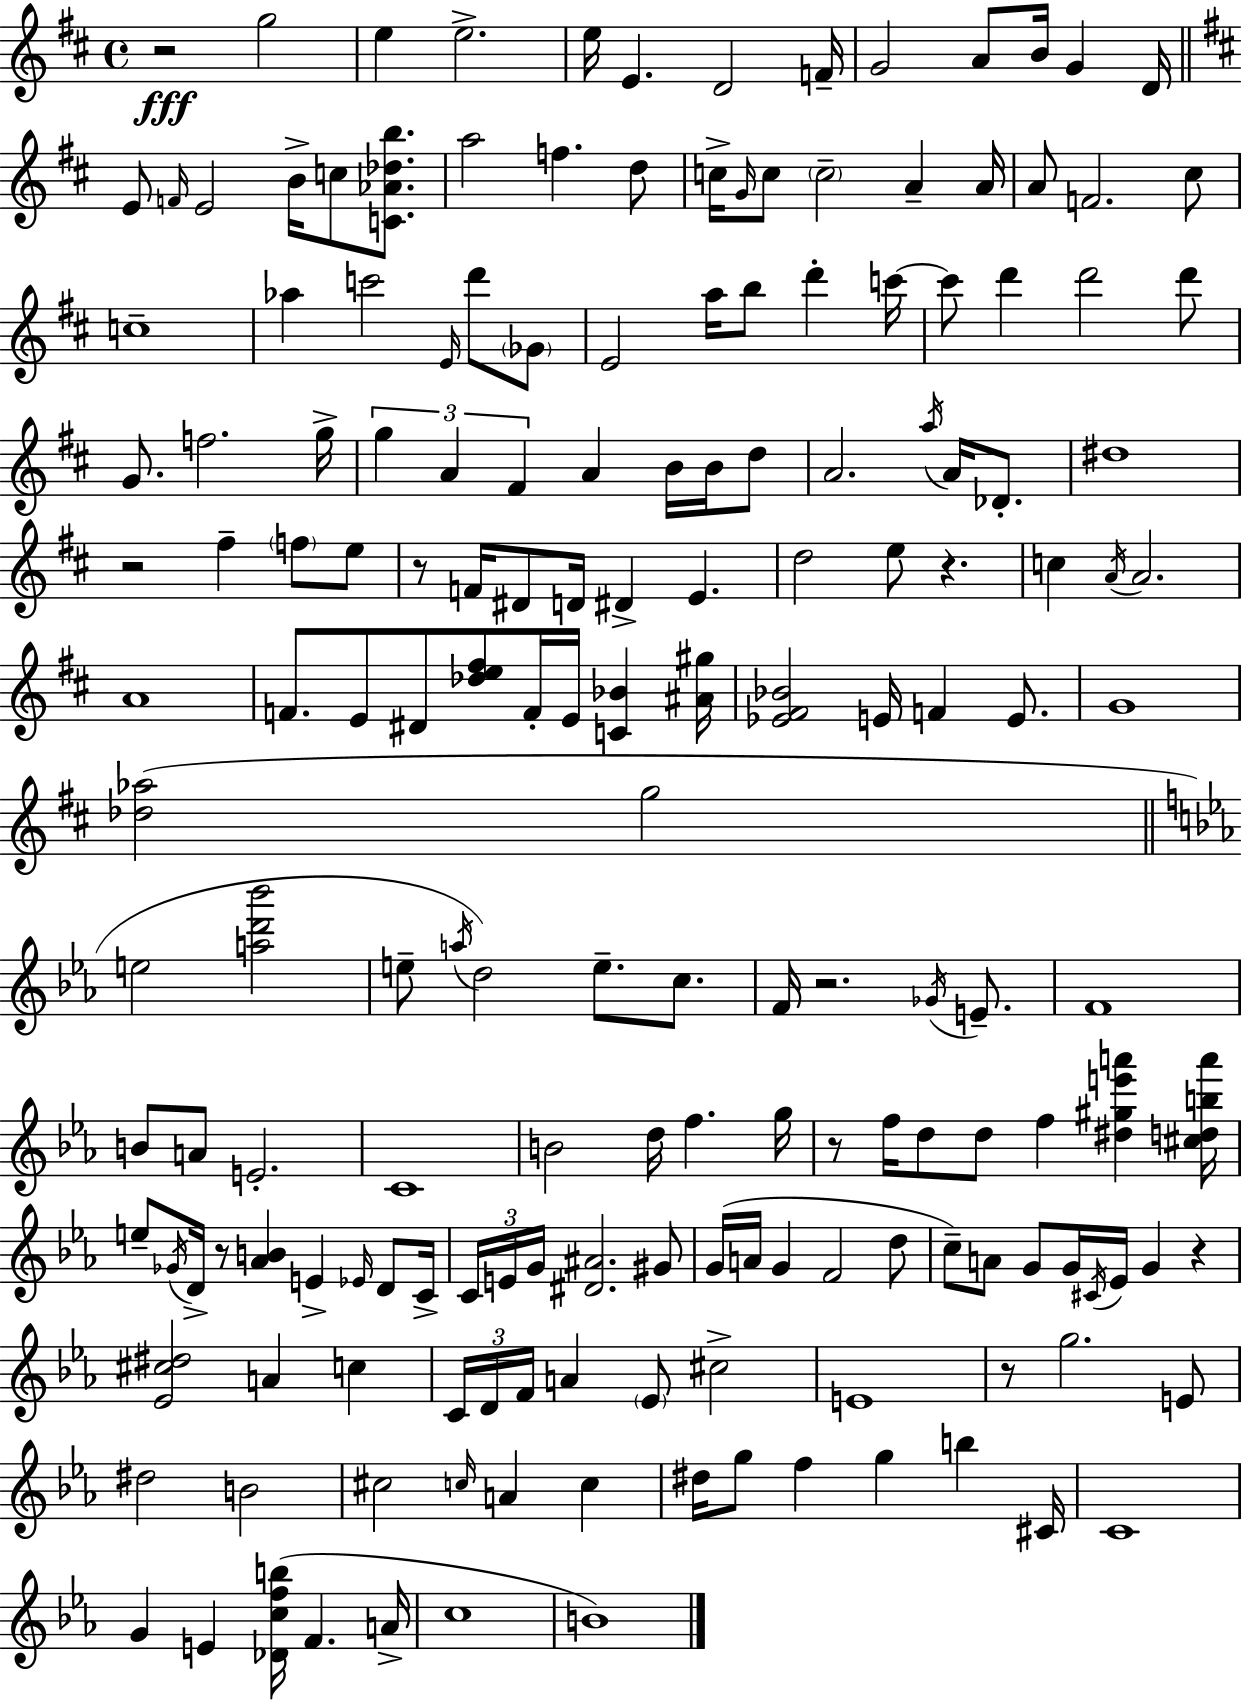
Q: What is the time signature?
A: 4/4